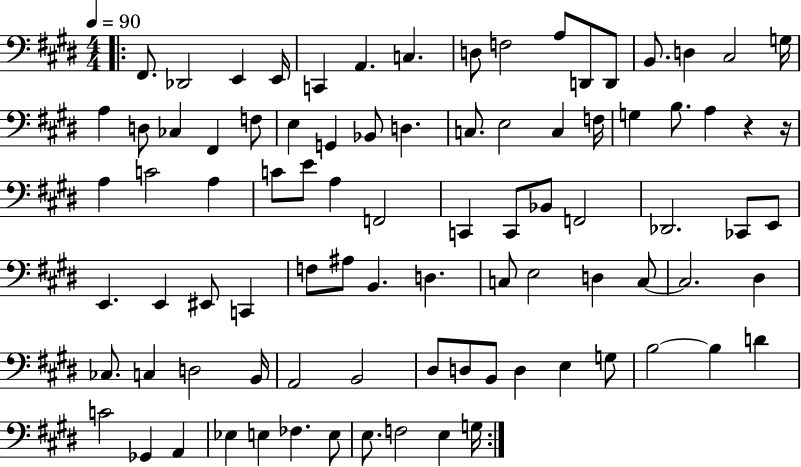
X:1
T:
M:4/4
L:1/8
Q:1/4=90
K:E clef=bass
|: F,,3/2 _D,,4 E,,2 E,,/2 | =C,,2 A,,3 =C,3 | =D, =F,4 A, =D,, =D,, | B,,3/2 =D,2 C,4 =G,/2 |
A,2 =D, _C,2 F,,2 =F, | E,2 =G,,2 _B,, =D,3 | =C,3/2 E,4 =C,2 =F,/2 | =G,2 B,3/2 A,2 z2 z/2 |
A,2 =C4 A,2 | =C E A,2 =F,,4 | =C,,2 =C,, _B,, =F,,4 | _D,,6 _C,, E,, |
E,,3 E,,2 ^E,, =C,,2 | =F, ^A, B,,3 =D,3 | =C, E,4 =D,2 =C,- | =C,6 D,2 |
_C,3/2 =C,2 =D,4 B,,/2 | A,,4 B,,4 | D, =D, B,, =D,2 E,2 =G, | B,4- B,2 =D2 |
=C4 _G,,2 A,,2 | _E,2 =E,2 _F,3 =E, | E,3/2 =F,4 E,2 =G,/2 :|